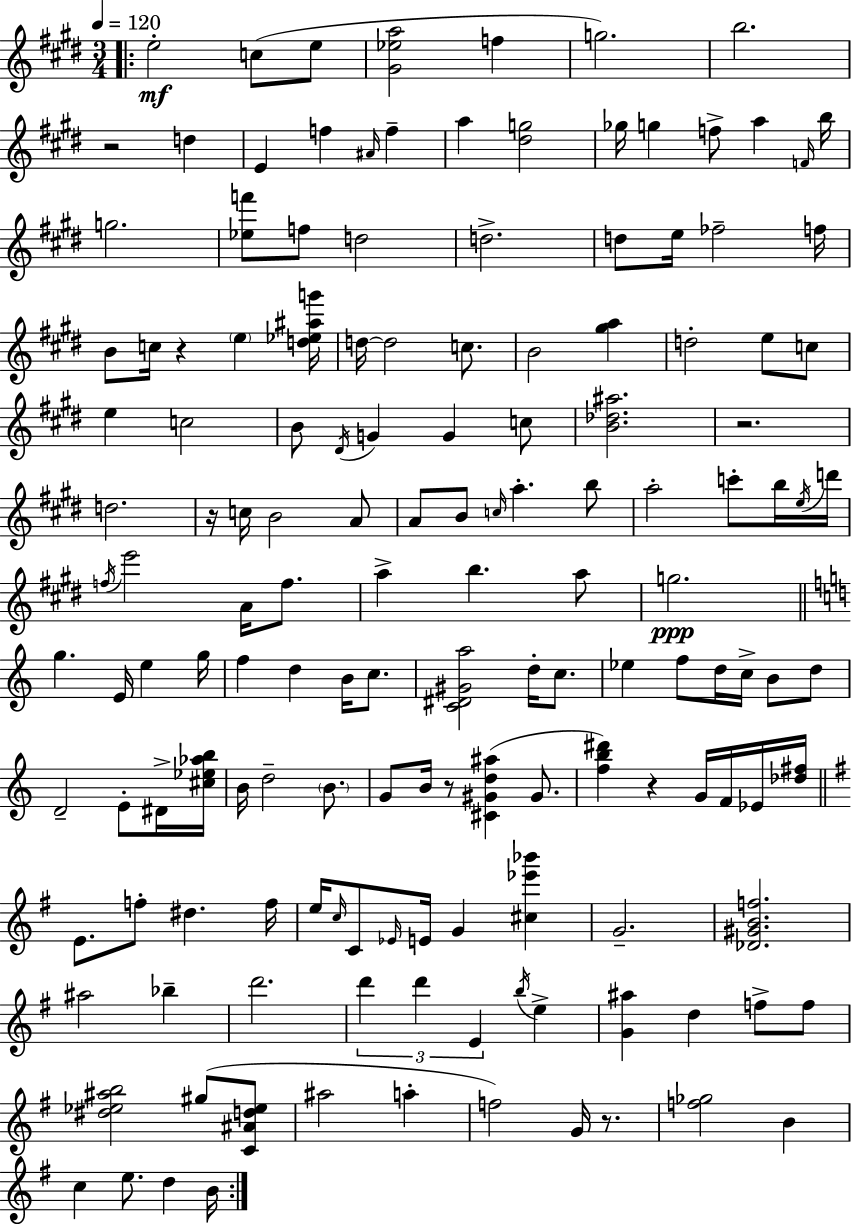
E5/h C5/e E5/e [G#4,Eb5,A5]/h F5/q G5/h. B5/h. R/h D5/q E4/q F5/q {A#4/s} F5/q A5/q [D#5,G5]/h Gb5/s G5/q F5/e A5/q {F4/s} B5/s G5/h. [Eb5,F6]/e F5/e D5/h D5/h. D5/e E5/s Fb5/h F5/s B4/e C5/s R/q E5/q [D5,Eb5,A#5,G6]/s D5/s D5/h C5/e. B4/h [G#5,A5]/q D5/h E5/e C5/e E5/q C5/h B4/e {D#4/s} G4/q G4/q C5/e [B4,Db5,A#5]/h. R/h. D5/h. R/s C5/s B4/h A4/e A4/e B4/e {C5/s} A5/q. B5/e A5/h C6/e B5/s {E5/s} D6/s {F5/s} E6/h A4/s F5/e. A5/q B5/q. A5/e G5/h. G5/q. E4/s E5/q G5/s F5/q D5/q B4/s C5/e. [C4,D#4,G#4,A5]/h D5/s C5/e. Eb5/q F5/e D5/s C5/s B4/e D5/e D4/h E4/e D#4/s [C#5,Eb5,Ab5,B5]/s B4/s D5/h B4/e. G4/e B4/s R/e [C#4,G#4,D5,A#5]/q G#4/e. [F5,B5,D#6]/q R/q G4/s F4/s Eb4/s [Db5,F#5]/s E4/e. F5/e D#5/q. F5/s E5/s {C5/s} C4/e {Eb4/s} E4/s G4/q [C#5,Eb6,Bb6]/q G4/h. [Db4,G#4,B4,F5]/h. A#5/h Bb5/q D6/h. 3(D6/q D6/q E4/q) {B5/s} E5/q [G4,A#5]/q D5/q F5/e F5/e [D#5,Eb5,A#5,B5]/h G#5/e [C4,A#4,D5,Eb5]/e A#5/h A5/q F5/h G4/s R/e. [F5,Gb5]/h B4/q C5/q E5/e. D5/q B4/s